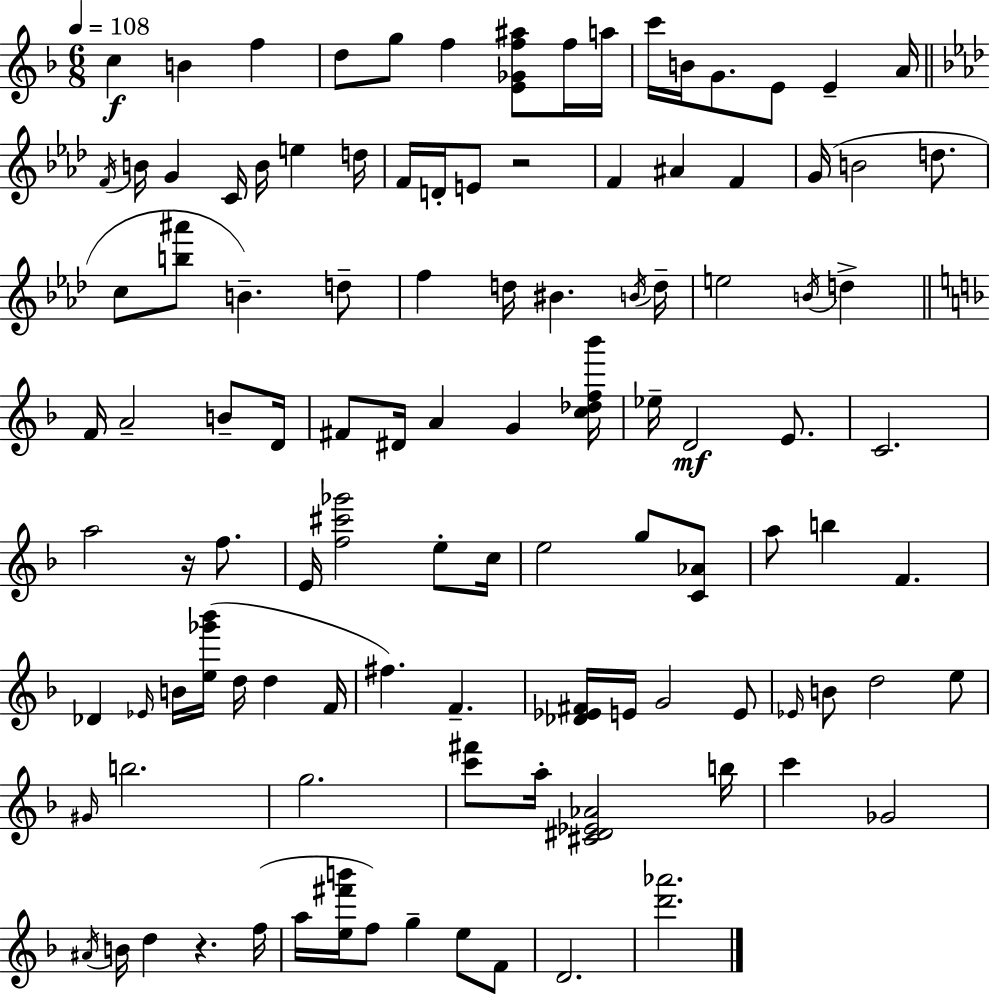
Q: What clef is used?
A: treble